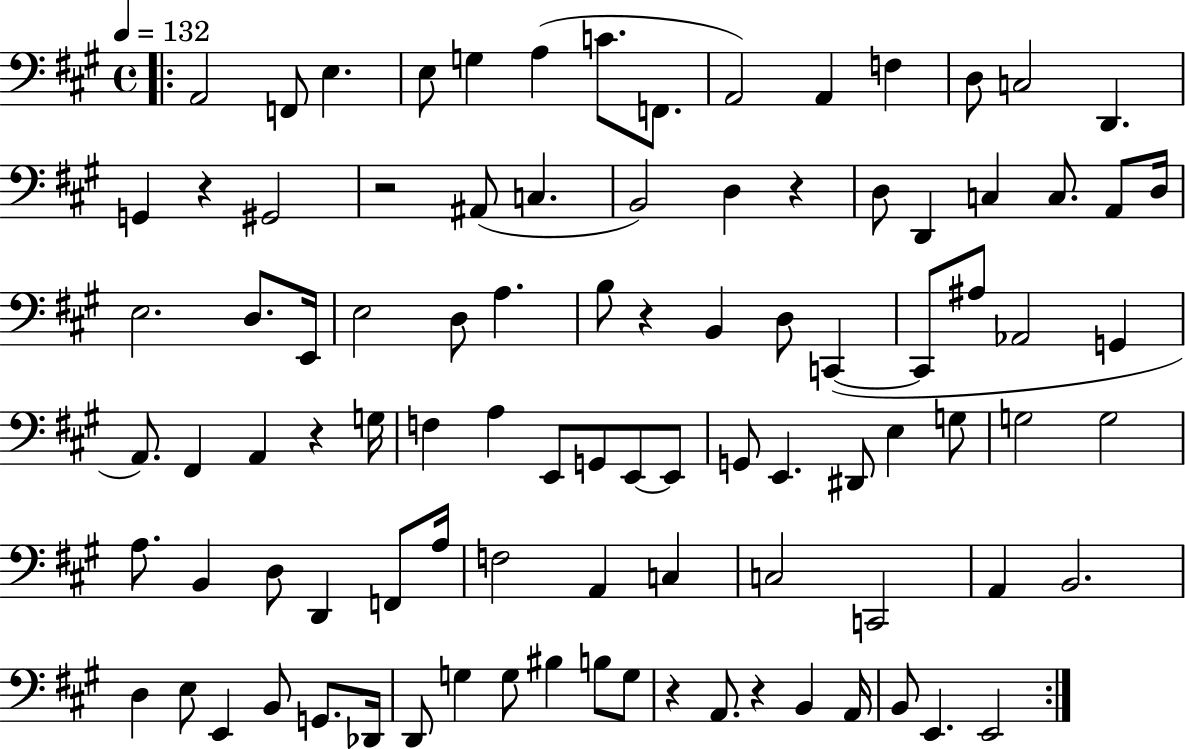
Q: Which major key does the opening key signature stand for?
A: A major